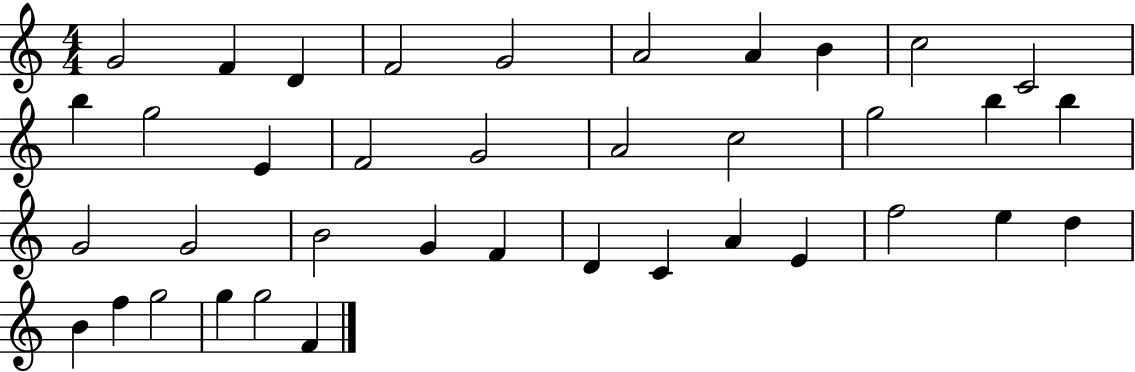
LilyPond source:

{
  \clef treble
  \numericTimeSignature
  \time 4/4
  \key c \major
  g'2 f'4 d'4 | f'2 g'2 | a'2 a'4 b'4 | c''2 c'2 | \break b''4 g''2 e'4 | f'2 g'2 | a'2 c''2 | g''2 b''4 b''4 | \break g'2 g'2 | b'2 g'4 f'4 | d'4 c'4 a'4 e'4 | f''2 e''4 d''4 | \break b'4 f''4 g''2 | g''4 g''2 f'4 | \bar "|."
}